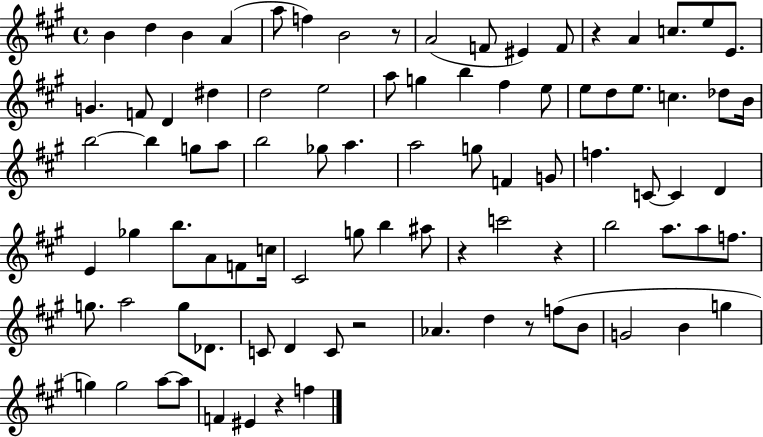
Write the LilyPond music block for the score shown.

{
  \clef treble
  \time 4/4
  \defaultTimeSignature
  \key a \major
  b'4 d''4 b'4 a'4( | a''8 f''4) b'2 r8 | a'2( f'8 eis'4) f'8 | r4 a'4 c''8. e''8 e'8. | \break g'4. f'8 d'4 dis''4 | d''2 e''2 | a''8 g''4 b''4 fis''4 e''8 | e''8 d''8 e''8. c''4. des''8 b'16 | \break b''2~ b''4 g''8 a''8 | b''2 ges''8 a''4. | a''2 g''8 f'4 g'8 | f''4. c'8~ c'4 d'4 | \break e'4 ges''4 b''8. a'8 f'8 c''16 | cis'2 g''8 b''4 ais''8 | r4 c'''2 r4 | b''2 a''8. a''8 f''8. | \break g''8. a''2 g''8 des'8. | c'8 d'4 c'8 r2 | aes'4. d''4 r8 f''8( b'8 | g'2 b'4 g''4 | \break g''4) g''2 a''8~ a''8 | f'4 eis'4 r4 f''4 | \bar "|."
}